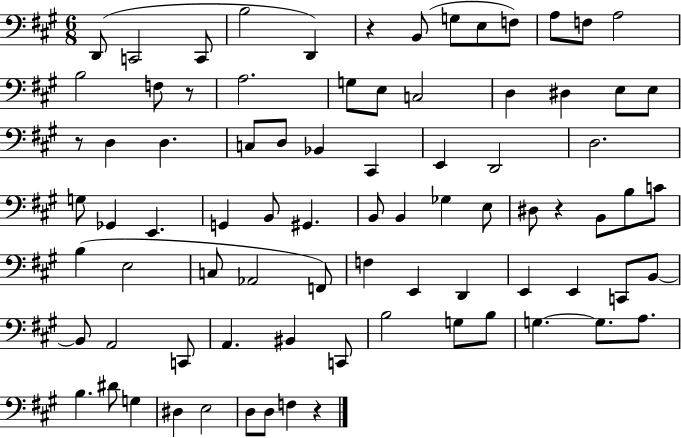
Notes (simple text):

D2/e C2/h C2/e B3/h D2/q R/q B2/e G3/e E3/e F3/e A3/e F3/e A3/h B3/h F3/e R/e A3/h. G3/e E3/e C3/h D3/q D#3/q E3/e E3/e R/e D3/q D3/q. C3/e D3/e Bb2/q C#2/q E2/q D2/h D3/h. G3/e Gb2/q E2/q. G2/q B2/e G#2/q. B2/e B2/q Gb3/q E3/e D#3/e R/q B2/e B3/e C4/e B3/q E3/h C3/e Ab2/h F2/e F3/q E2/q D2/q E2/q E2/q C2/e B2/e B2/e A2/h C2/e A2/q. B#2/q C2/e B3/h G3/e B3/e G3/q. G3/e. A3/e. B3/q. D#4/e G3/q D#3/q E3/h D3/e D3/e F3/q R/q